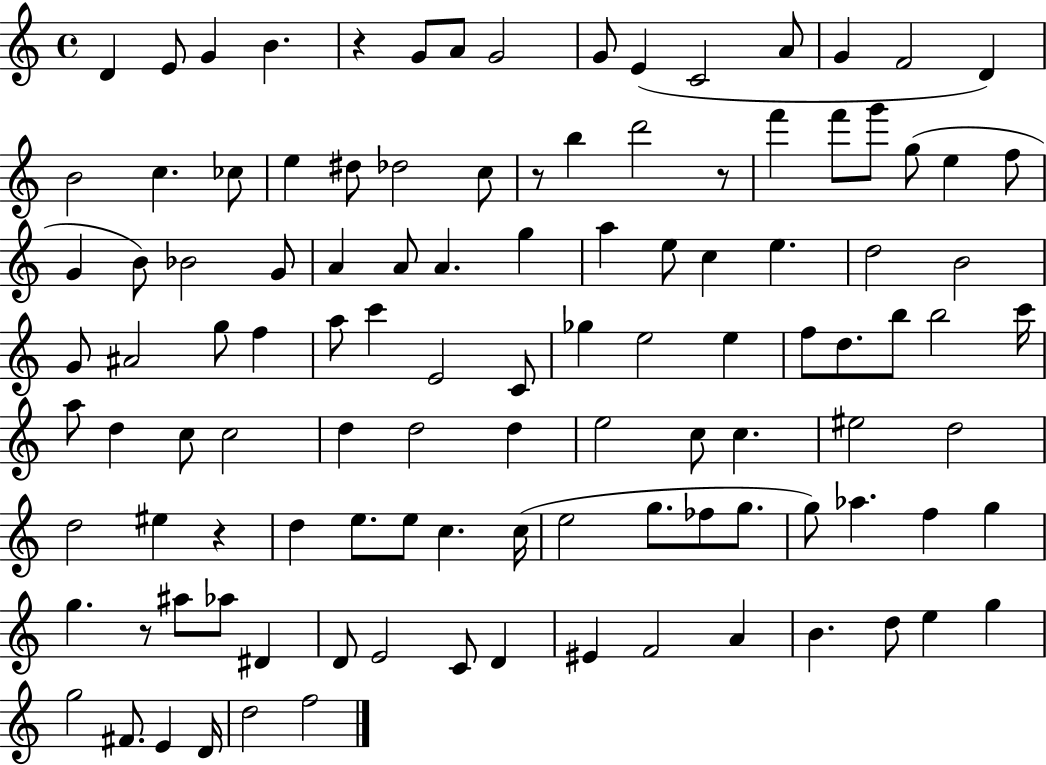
D4/q E4/e G4/q B4/q. R/q G4/e A4/e G4/h G4/e E4/q C4/h A4/e G4/q F4/h D4/q B4/h C5/q. Cb5/e E5/q D#5/e Db5/h C5/e R/e B5/q D6/h R/e F6/q F6/e G6/e G5/e E5/q F5/e G4/q B4/e Bb4/h G4/e A4/q A4/e A4/q. G5/q A5/q E5/e C5/q E5/q. D5/h B4/h G4/e A#4/h G5/e F5/q A5/e C6/q E4/h C4/e Gb5/q E5/h E5/q F5/e D5/e. B5/e B5/h C6/s A5/e D5/q C5/e C5/h D5/q D5/h D5/q E5/h C5/e C5/q. E#5/h D5/h D5/h E#5/q R/q D5/q E5/e. E5/e C5/q. C5/s E5/h G5/e. Fb5/e G5/e. G5/e Ab5/q. F5/q G5/q G5/q. R/e A#5/e Ab5/e D#4/q D4/e E4/h C4/e D4/q E#4/q F4/h A4/q B4/q. D5/e E5/q G5/q G5/h F#4/e. E4/q D4/s D5/h F5/h